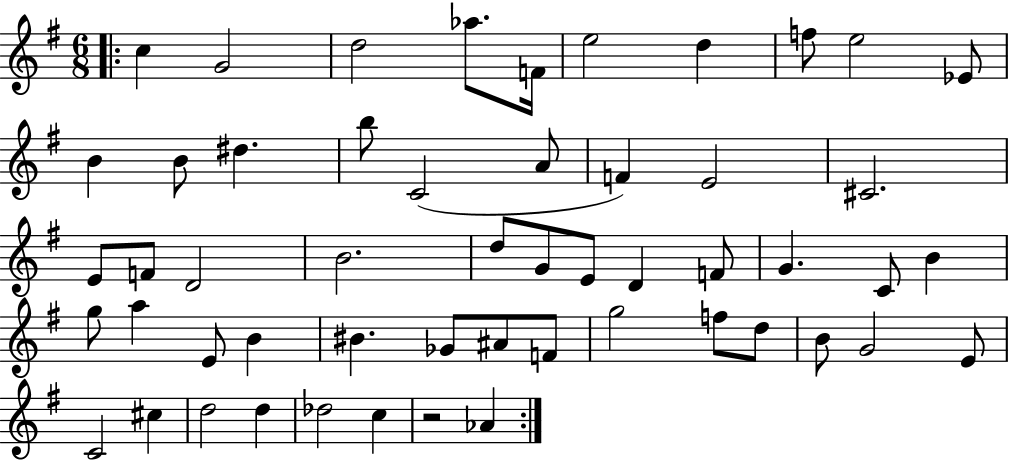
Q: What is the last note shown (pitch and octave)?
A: Ab4